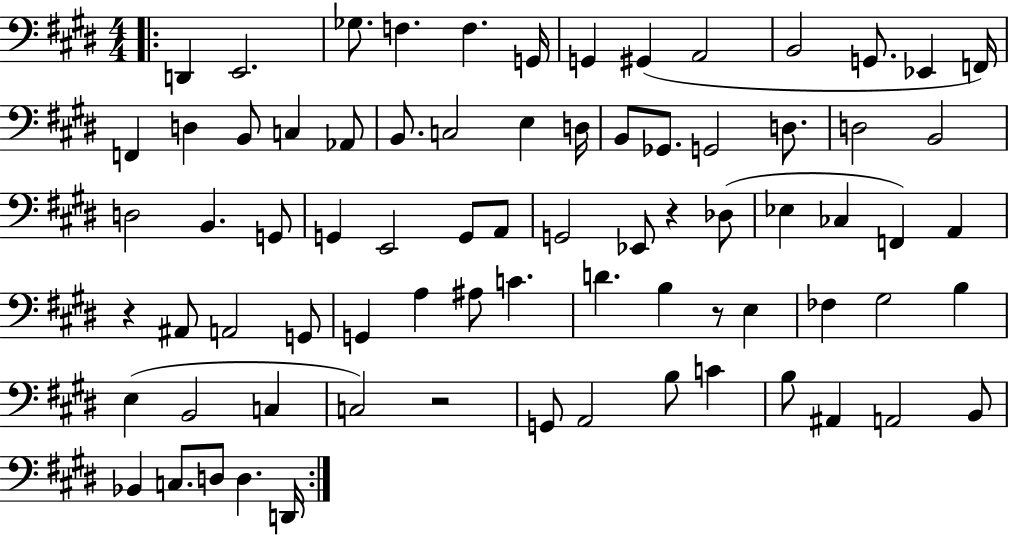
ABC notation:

X:1
T:
M:4/4
L:1/8
K:E clef=bass
|: =D,,2 E,,6 | _G,3/2 =F,3 =F,3 =G,,/2 | =G,,2 (^G,,2 A,,4 | B,,4 =G,,3/2 _E,,2 =F,,/2) |
=F,,2 =D,2 B,, =C,2 _A,, | B,,3/2 =C,4 E,2 =D,/2 | B,, _G,,3/2 =G,,4 =D,3/2 | =D,4 B,,4 |
=D,4 B,,3 =G,, | =G,,2 E,,4 =G,, A,, | =G,,4 _E,, z2 (_D, | _E,2 _C,2 =F,,2) A,,2 |
z2 ^A,, =A,,4 =G,, | =G,,2 A,2 ^A, =C3 | =D3 B,2 z E,2 | _F,2 G,4 B,2 |
(E,2 B,,4 =C,2 | =C,4) z4 | =G,, A,,4 B, =C2 | B, ^A,,2 =A,,4 B,, |
_B,,2 =C,3/2 =D, =D,3 =D,,/2 :|